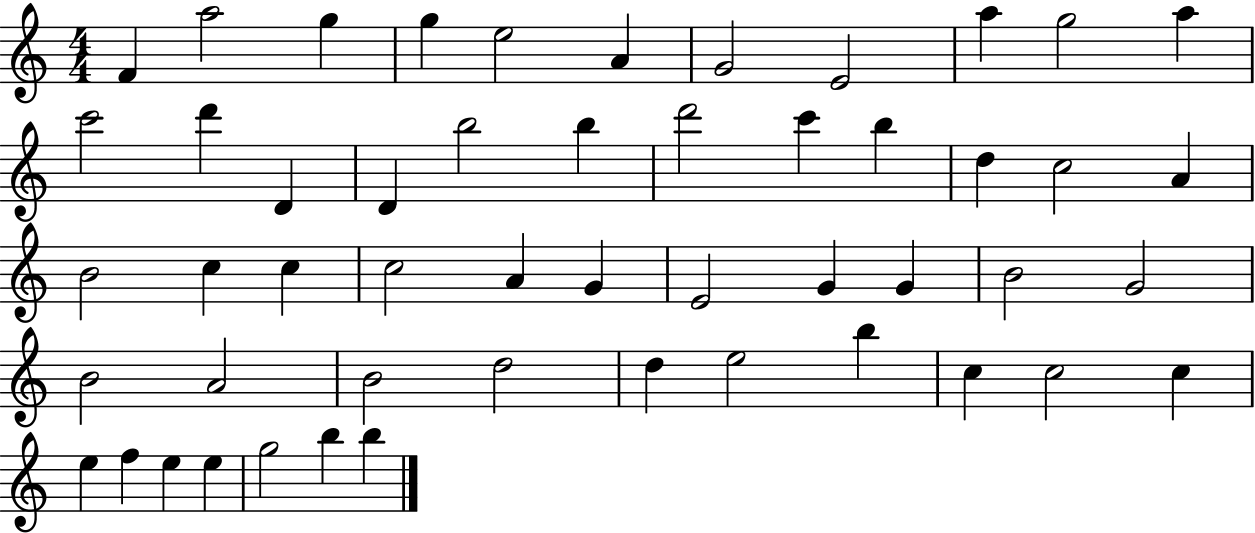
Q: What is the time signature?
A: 4/4